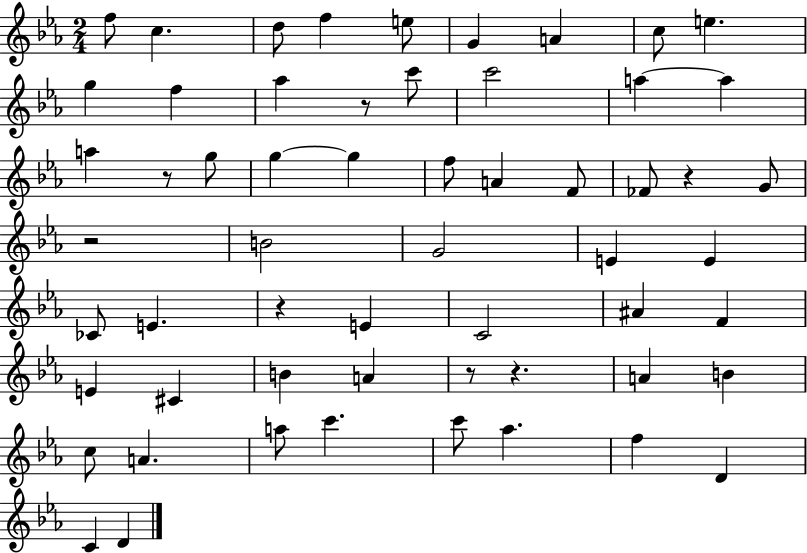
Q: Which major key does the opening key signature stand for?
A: Eb major